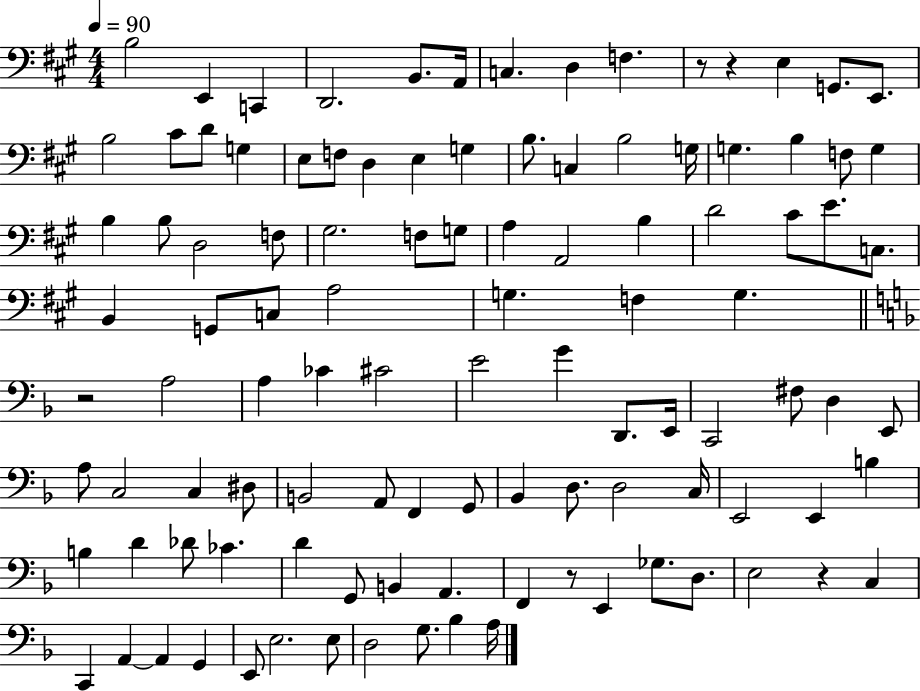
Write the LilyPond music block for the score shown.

{
  \clef bass
  \numericTimeSignature
  \time 4/4
  \key a \major
  \tempo 4 = 90
  b2 e,4 c,4 | d,2. b,8. a,16 | c4. d4 f4. | r8 r4 e4 g,8. e,8. | \break b2 cis'8 d'8 g4 | e8 f8 d4 e4 g4 | b8. c4 b2 g16 | g4. b4 f8 g4 | \break b4 b8 d2 f8 | gis2. f8 g8 | a4 a,2 b4 | d'2 cis'8 e'8. c8. | \break b,4 g,8 c8 a2 | g4. f4 g4. | \bar "||" \break \key f \major r2 a2 | a4 ces'4 cis'2 | e'2 g'4 d,8. e,16 | c,2 fis8 d4 e,8 | \break a8 c2 c4 dis8 | b,2 a,8 f,4 g,8 | bes,4 d8. d2 c16 | e,2 e,4 b4 | \break b4 d'4 des'8 ces'4. | d'4 g,8 b,4 a,4. | f,4 r8 e,4 ges8. d8. | e2 r4 c4 | \break c,4 a,4~ a,4 g,4 | e,8 e2. e8 | d2 g8. bes4 a16 | \bar "|."
}